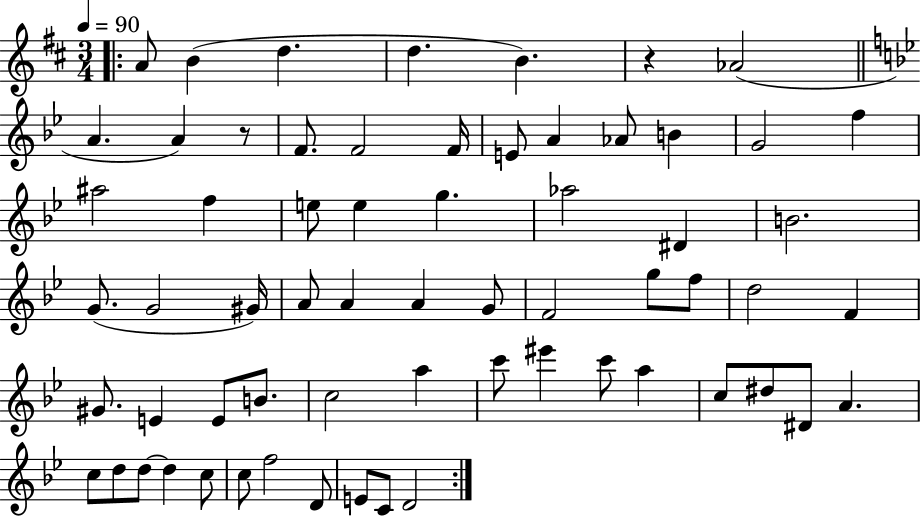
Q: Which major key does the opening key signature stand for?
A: D major